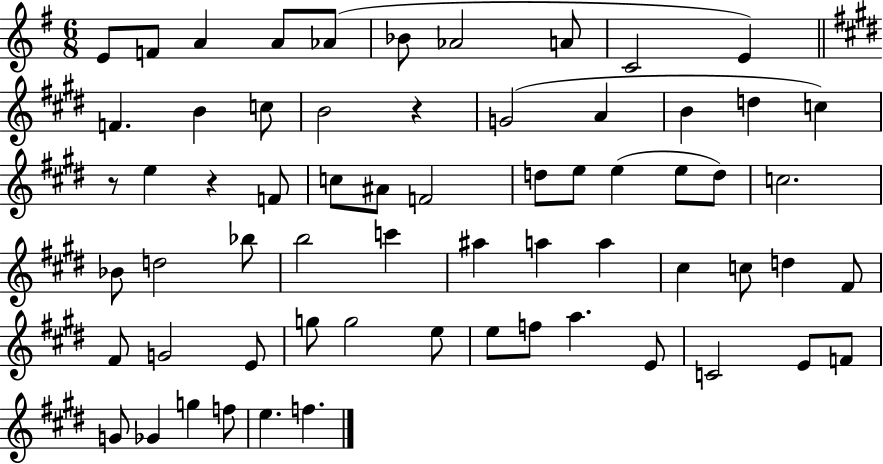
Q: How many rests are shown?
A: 3